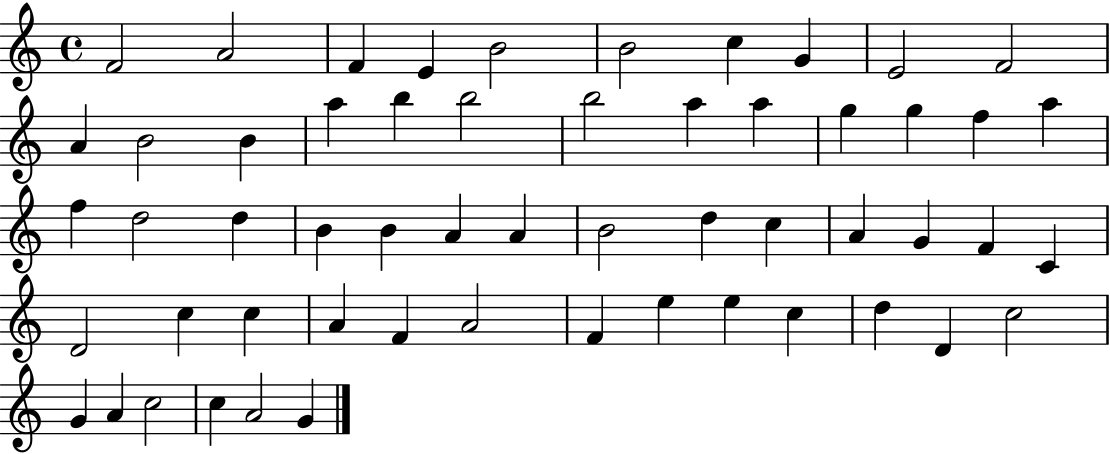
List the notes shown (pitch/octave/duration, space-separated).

F4/h A4/h F4/q E4/q B4/h B4/h C5/q G4/q E4/h F4/h A4/q B4/h B4/q A5/q B5/q B5/h B5/h A5/q A5/q G5/q G5/q F5/q A5/q F5/q D5/h D5/q B4/q B4/q A4/q A4/q B4/h D5/q C5/q A4/q G4/q F4/q C4/q D4/h C5/q C5/q A4/q F4/q A4/h F4/q E5/q E5/q C5/q D5/q D4/q C5/h G4/q A4/q C5/h C5/q A4/h G4/q